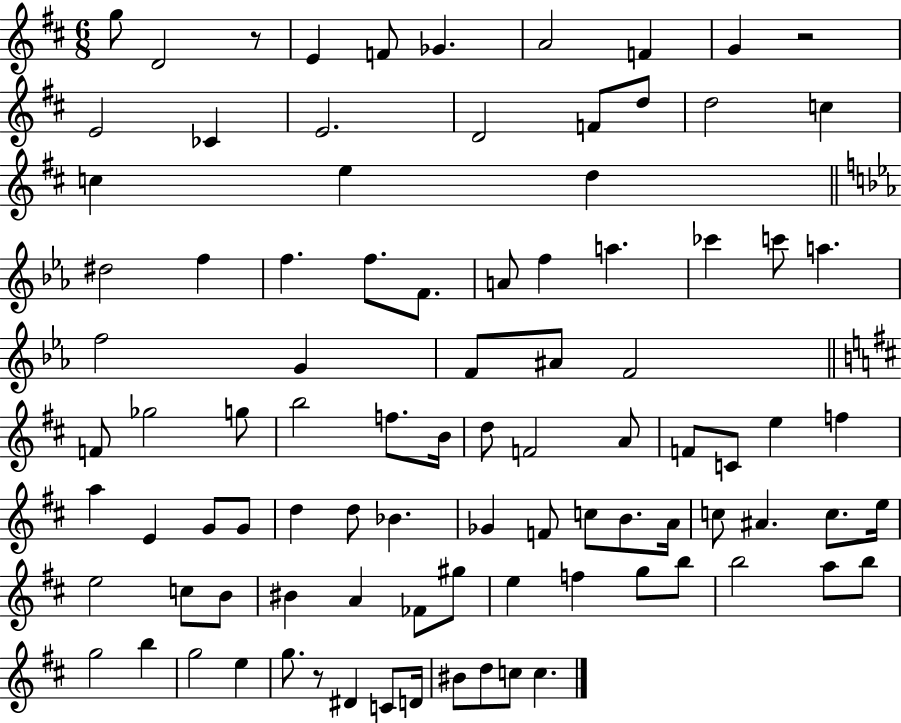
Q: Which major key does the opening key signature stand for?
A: D major